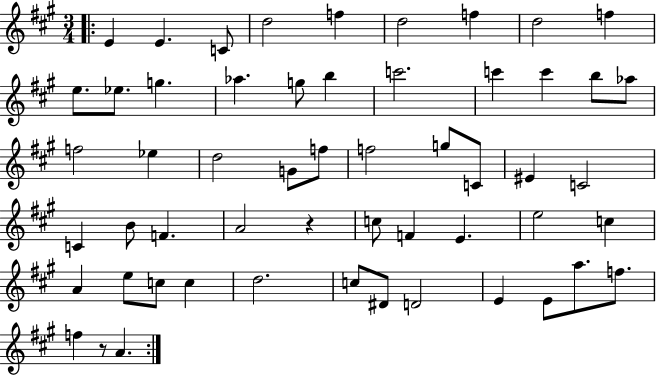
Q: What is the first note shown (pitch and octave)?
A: E4